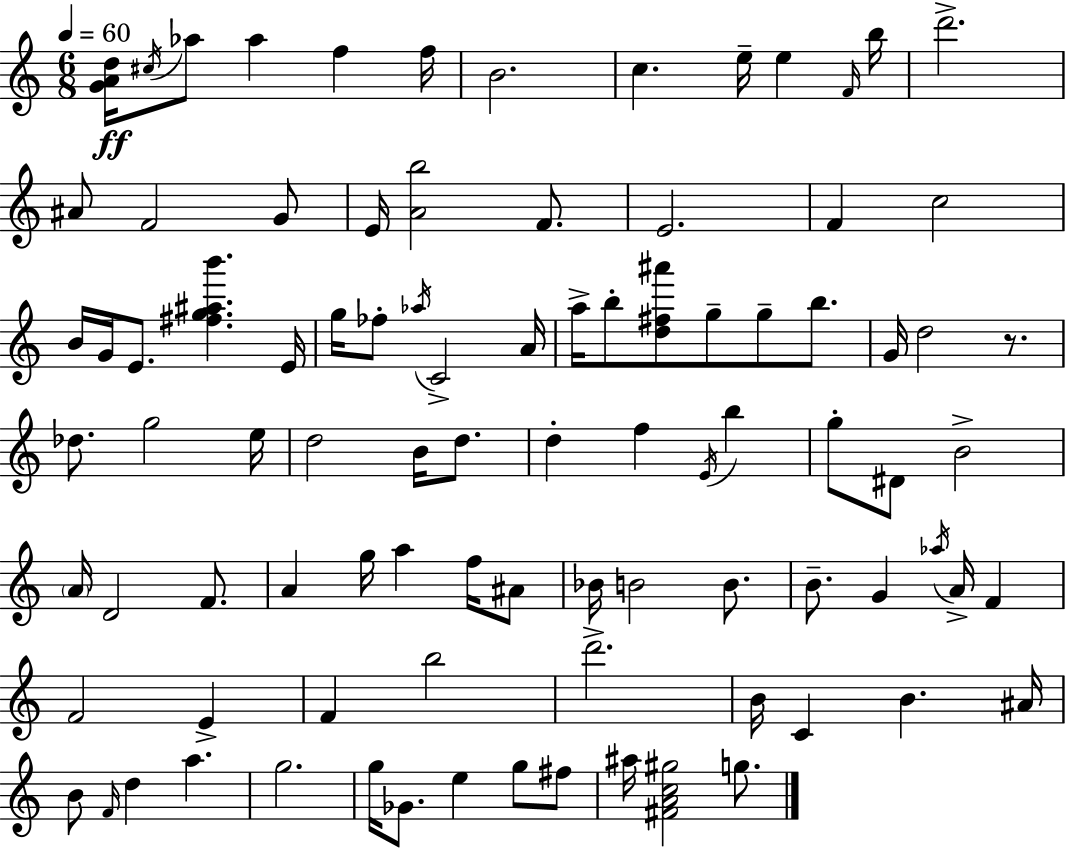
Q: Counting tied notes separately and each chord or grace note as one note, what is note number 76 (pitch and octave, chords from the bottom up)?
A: C4